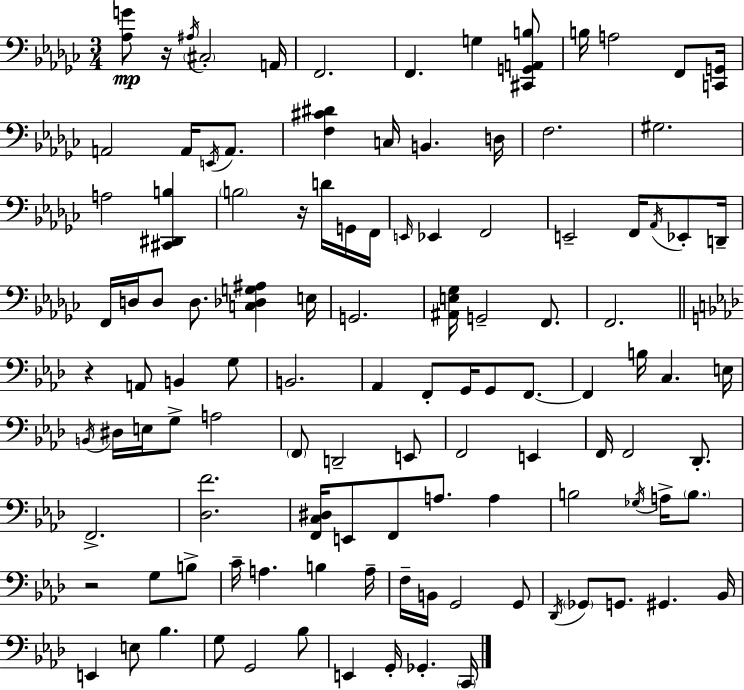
{
  \clef bass
  \numericTimeSignature
  \time 3/4
  \key ees \minor
  <aes g'>8\mp r16 \acciaccatura { ais16 } \parenthesize cis2-. a,16 | f,2. | f,4. g4 <cis, g, a, b>8 | b16 a2 f,8 <c, g,>16 | \break a,2 a,16 \acciaccatura { e,16 } a,8. | <f cis' dis'>4 c16 b,4. d16 | f2. | gis2. | \break a2 <cis, dis, b>4 | \parenthesize b2 r16 d'16 g,16 f,16 | \grace { e,16 } ees,4 f,2 | e,2-- f,16 \acciaccatura { aes,16 } ees,8-. d,16-- | \break f,16 d16 d8 d8. <c des g ais>4 e16 | g,2. | <ais, e ges>16 g,2-- f,8. | f,2. | \break \bar "||" \break \key aes \major r4 a,8 b,4 g8 | b,2. | aes,4 f,8-. g,16 g,8 f,8.~ | f,4 b16 c4. e16 | \break \acciaccatura { b,16 } dis16 e16 g8-> a2 | \parenthesize f,8 d,2-- e,8 | f,2 e,4 | f,16 f,2 des,8.-. | \break f,2.-> | <des f'>2. | <f, c dis>16 e,8 f,8 a8. a4 | b2 \acciaccatura { ges16 } a16-> \parenthesize b8. | \break r2 g8 b8-> | c'16-- a4. b4 a16-- | f16-- b,16 g,2 g,8 | \acciaccatura { des,16 } \parenthesize ges,8 g,8. gis,4. bes,16 | \break e,4 e8 bes4. | g8 g,2 bes8 | e,4 g,16-. ges,4.-. \parenthesize c,16 | \bar "|."
}